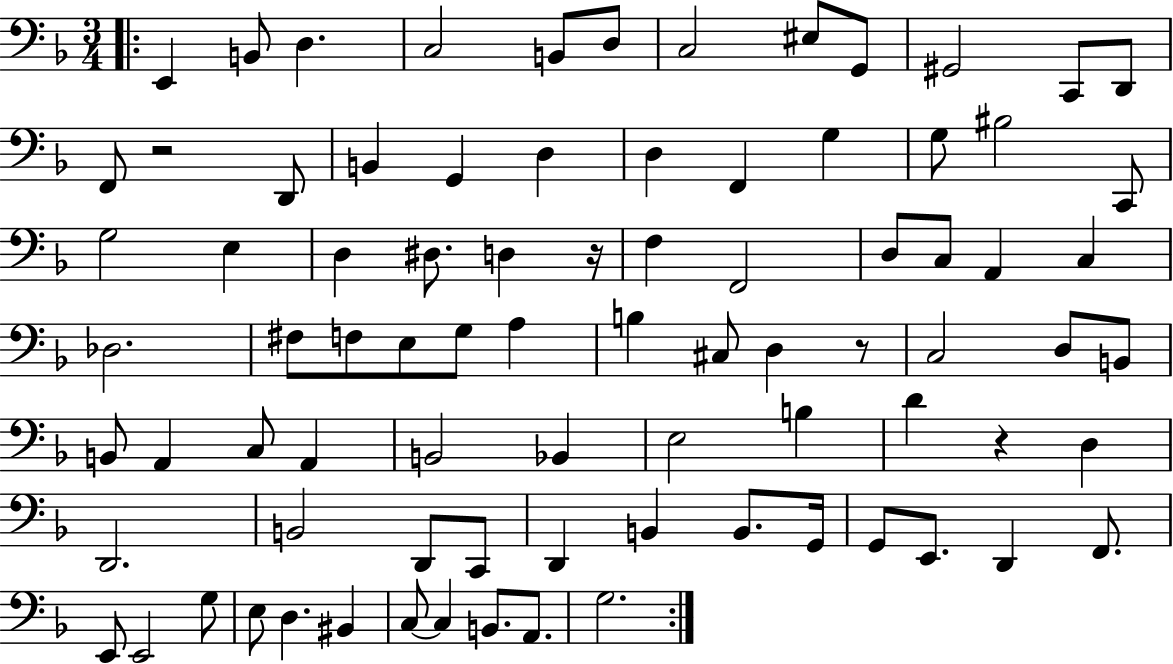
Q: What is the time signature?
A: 3/4